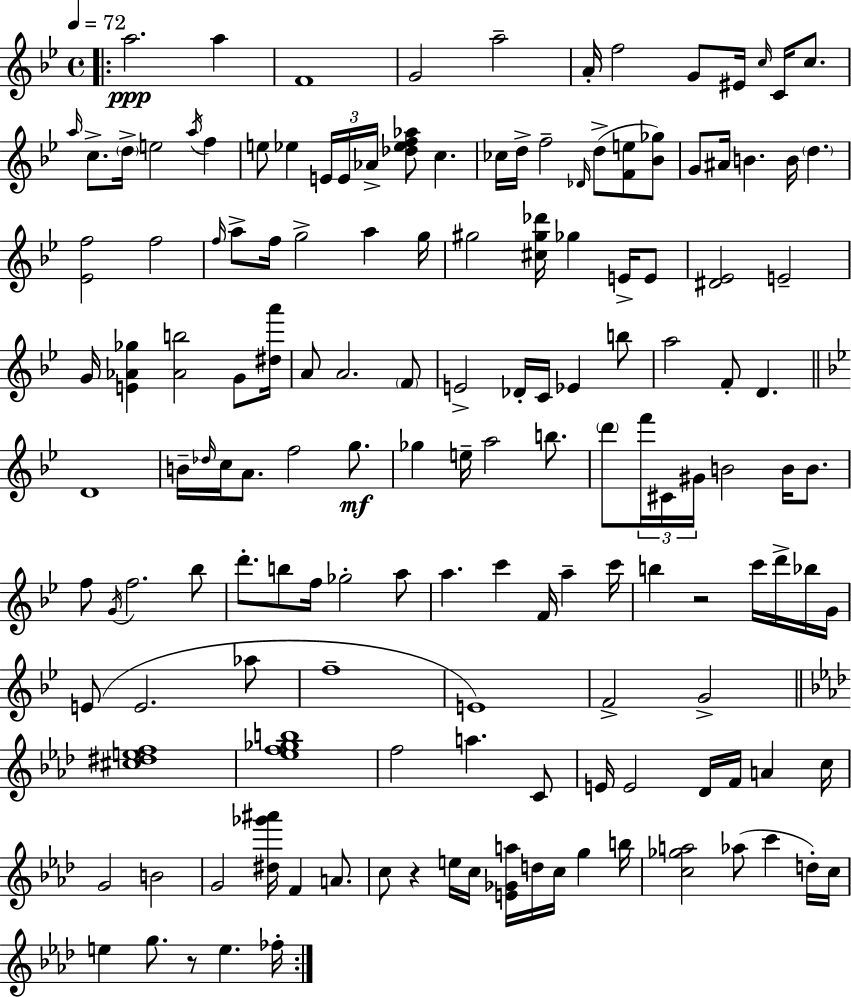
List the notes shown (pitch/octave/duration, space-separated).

A5/h. A5/q F4/w G4/h A5/h A4/s F5/h G4/e E#4/s {C5/s} C4/s C5/e. {A5/s} C5/e. D5/s E5/h {A5/s} F5/q E5/e Eb5/q 3(E4/s E4/s Ab4/s) [Db5,Eb5,F5,Ab5]/e C5/q. Cb5/s D5/s F5/h {Db4/s} D5/e [F4,E5]/e [Bb4,Gb5]/e G4/e A#4/s B4/q. B4/s D5/q. [Eb4,F5]/h F5/h {F5/s} A5/e F5/s G5/h A5/q G5/s G#5/h [C#5,G#5,Db6]/s Gb5/q E4/s E4/e [D#4,Eb4]/h E4/h G4/s [E4,Ab4,Gb5]/q [Ab4,B5]/h G4/e [D#5,A6]/s A4/e A4/h. F4/e E4/h Db4/s C4/s Eb4/q B5/e A5/h F4/e D4/q. D4/w B4/s {Db5/s} C5/s A4/e. F5/h G5/e. Gb5/q E5/s A5/h B5/e. D6/e 3(F6/s C#4/s G#4/s) B4/h B4/s B4/e. F5/e {G4/s} F5/h. Bb5/e D6/e. B5/e F5/s Gb5/h A5/e A5/q. C6/q F4/s A5/q C6/s B5/q R/h C6/s D6/s Bb5/s G4/s E4/e E4/h. Ab5/e F5/w E4/w F4/h G4/h [C#5,D#5,E5,F5]/w [Eb5,F5,Gb5,B5]/w F5/h A5/q. C4/e E4/s E4/h Db4/s F4/s A4/q C5/s G4/h B4/h G4/h [D#5,Gb6,A#6]/s F4/q A4/e. C5/e R/q E5/s C5/s [E4,Gb4,A5]/s D5/s C5/s G5/q B5/s [C5,Gb5,A5]/h Ab5/e C6/q D5/s C5/s E5/q G5/e. R/e E5/q. Fb5/s